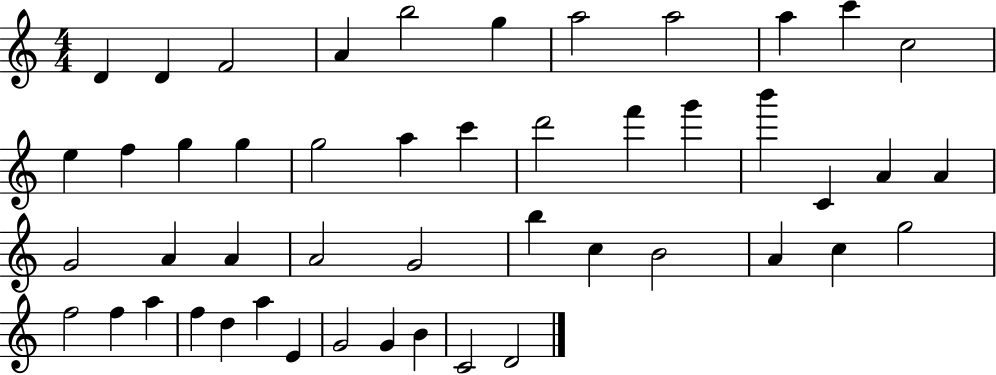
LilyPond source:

{
  \clef treble
  \numericTimeSignature
  \time 4/4
  \key c \major
  d'4 d'4 f'2 | a'4 b''2 g''4 | a''2 a''2 | a''4 c'''4 c''2 | \break e''4 f''4 g''4 g''4 | g''2 a''4 c'''4 | d'''2 f'''4 g'''4 | b'''4 c'4 a'4 a'4 | \break g'2 a'4 a'4 | a'2 g'2 | b''4 c''4 b'2 | a'4 c''4 g''2 | \break f''2 f''4 a''4 | f''4 d''4 a''4 e'4 | g'2 g'4 b'4 | c'2 d'2 | \break \bar "|."
}